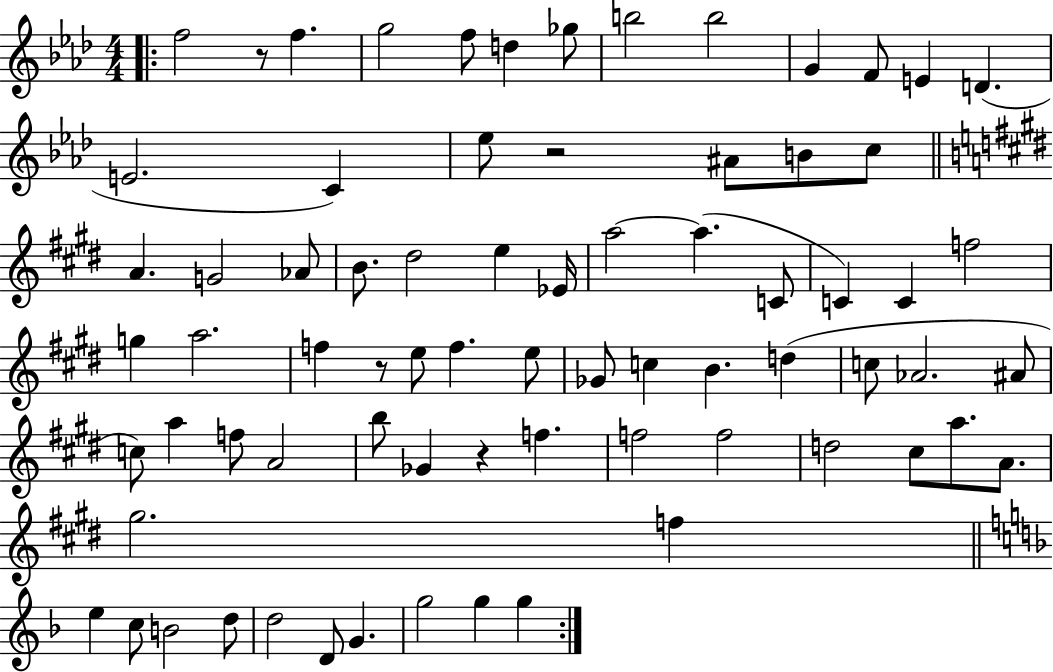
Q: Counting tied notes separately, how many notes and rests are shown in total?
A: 73